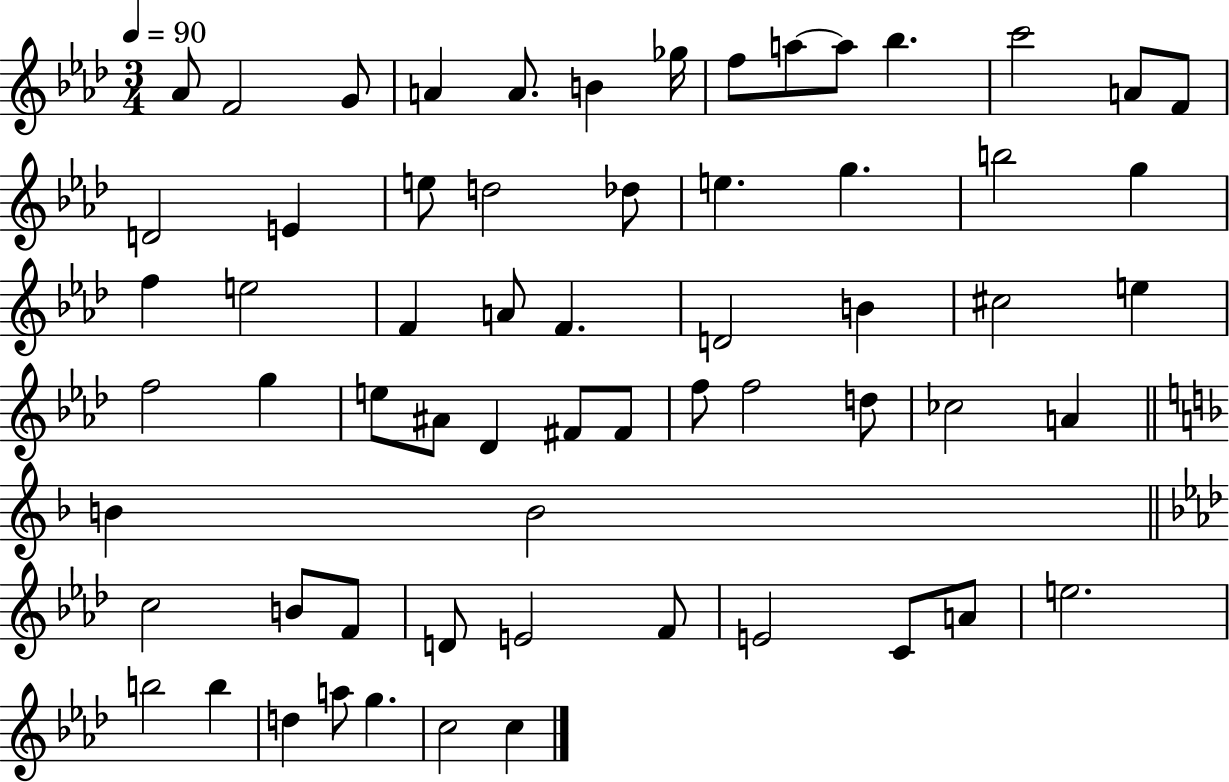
Ab4/e F4/h G4/e A4/q A4/e. B4/q Gb5/s F5/e A5/e A5/e Bb5/q. C6/h A4/e F4/e D4/h E4/q E5/e D5/h Db5/e E5/q. G5/q. B5/h G5/q F5/q E5/h F4/q A4/e F4/q. D4/h B4/q C#5/h E5/q F5/h G5/q E5/e A#4/e Db4/q F#4/e F#4/e F5/e F5/h D5/e Cb5/h A4/q B4/q B4/h C5/h B4/e F4/e D4/e E4/h F4/e E4/h C4/e A4/e E5/h. B5/h B5/q D5/q A5/e G5/q. C5/h C5/q